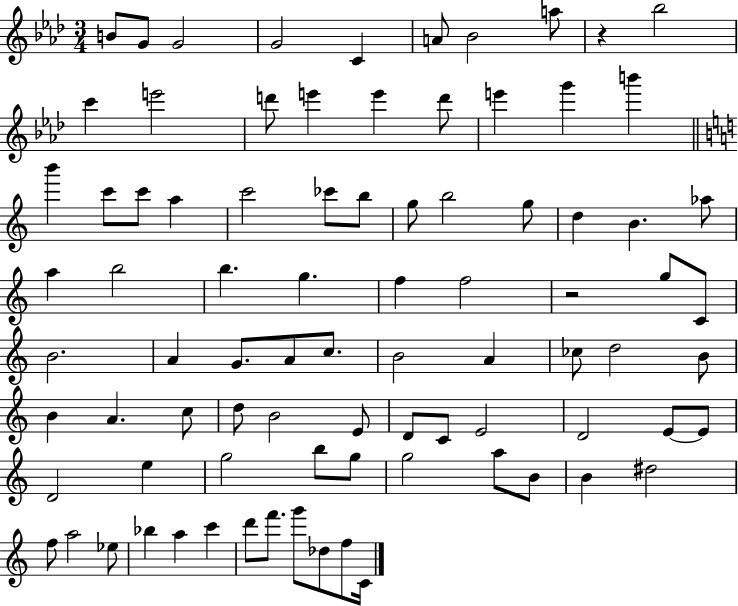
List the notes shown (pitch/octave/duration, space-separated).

B4/e G4/e G4/h G4/h C4/q A4/e Bb4/h A5/e R/q Bb5/h C6/q E6/h D6/e E6/q E6/q D6/e E6/q G6/q B6/q B6/q C6/e C6/e A5/q C6/h Cb6/e B5/e G5/e B5/h G5/e D5/q B4/q. Ab5/e A5/q B5/h B5/q. G5/q. F5/q F5/h R/h G5/e C4/e B4/h. A4/q G4/e. A4/e C5/e. B4/h A4/q Cb5/e D5/h B4/e B4/q A4/q. C5/e D5/e B4/h E4/e D4/e C4/e E4/h D4/h E4/e E4/e D4/h E5/q G5/h B5/e G5/e G5/h A5/e B4/e B4/q D#5/h F5/e A5/h Eb5/e Bb5/q A5/q C6/q D6/e F6/e. G6/e Db5/e F5/e C4/s